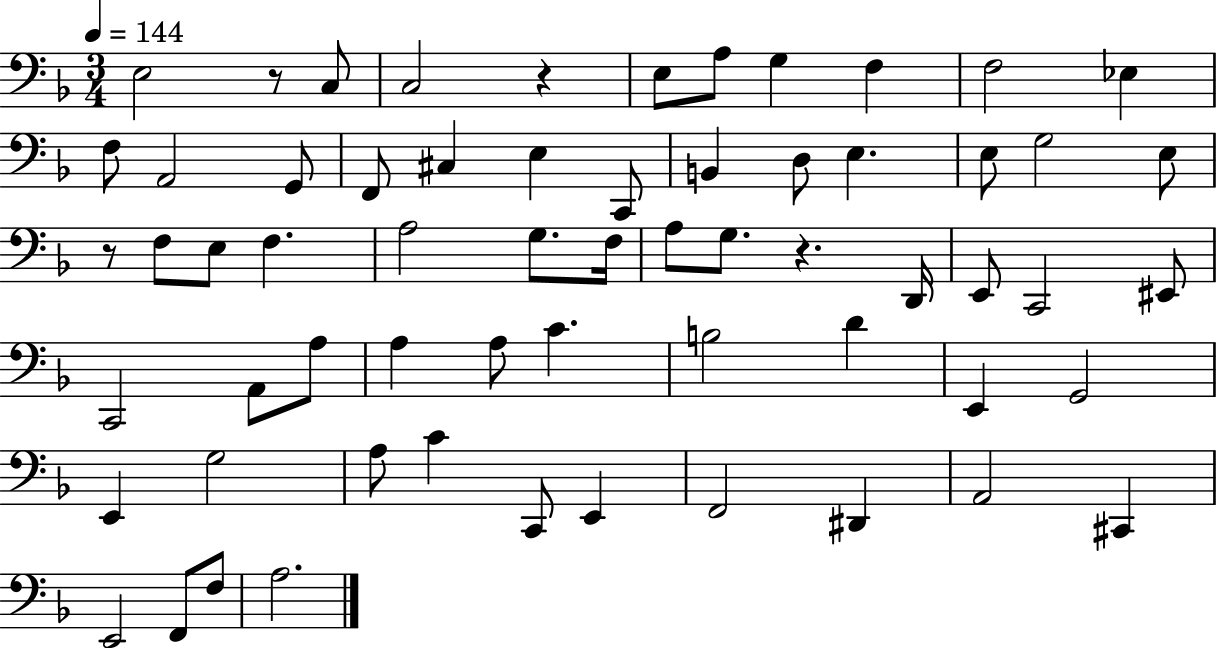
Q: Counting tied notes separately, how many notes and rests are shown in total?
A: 62